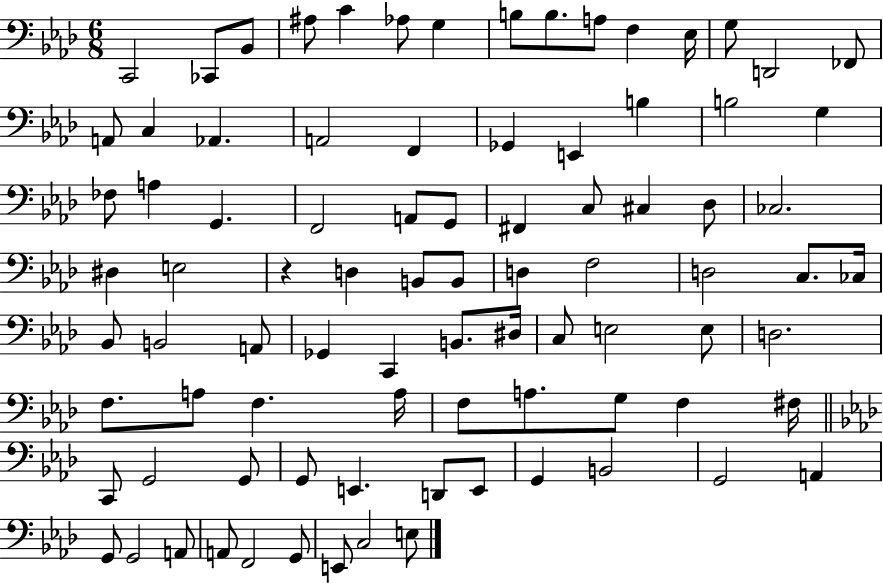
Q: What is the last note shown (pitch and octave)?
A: E3